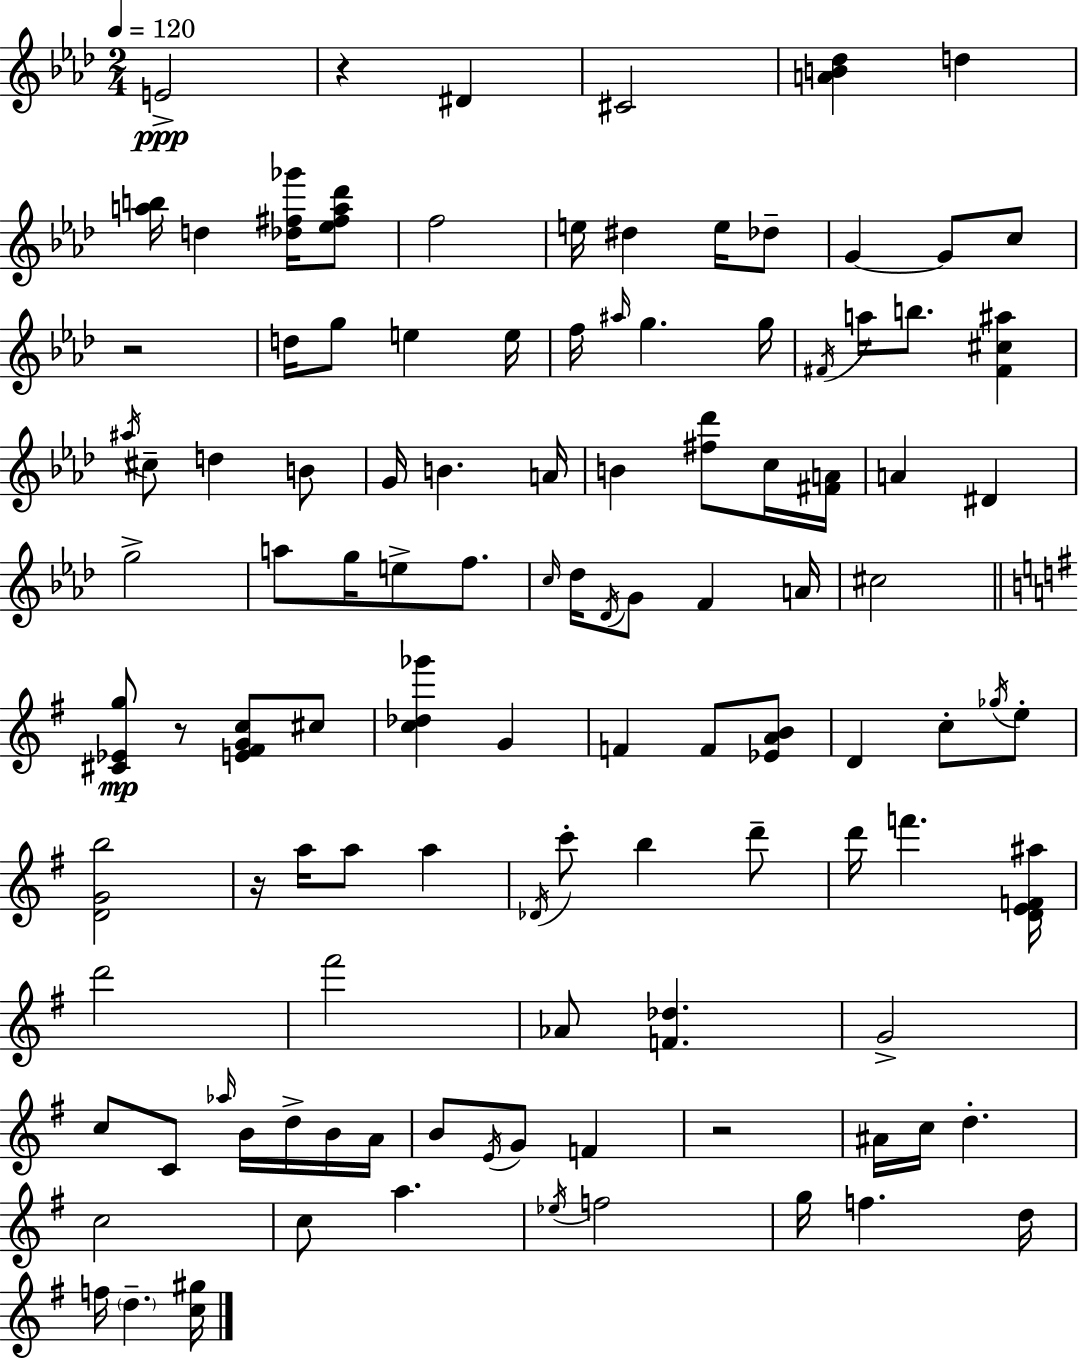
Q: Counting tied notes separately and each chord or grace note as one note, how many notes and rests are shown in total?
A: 112